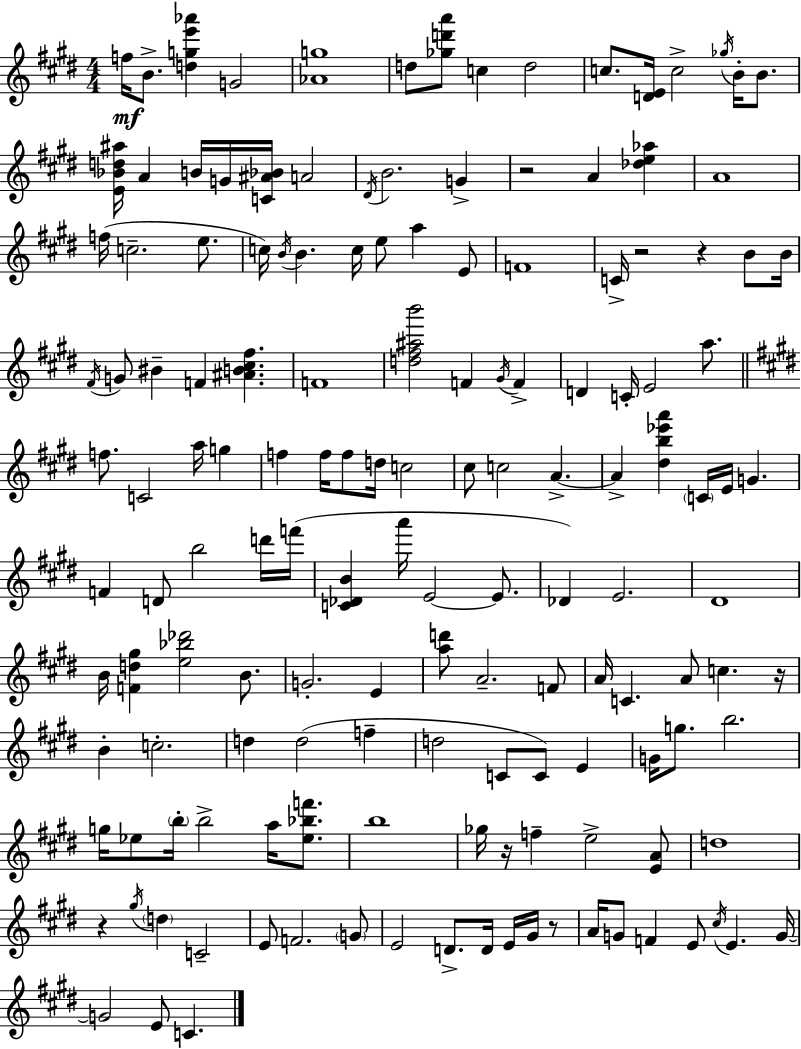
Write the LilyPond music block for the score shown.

{
  \clef treble
  \numericTimeSignature
  \time 4/4
  \key e \major
  f''16\mf b'8.-> <d'' g'' e''' aes'''>4 g'2 | <aes' g''>1 | d''8 <ges'' d''' a'''>8 c''4 d''2 | c''8. <d' e'>16 c''2-> \acciaccatura { ges''16 } b'16-. b'8. | \break <e' bes' d'' ais''>16 a'4 b'16 g'16 <c' ais' bes'>16 a'2 | \acciaccatura { dis'16 } b'2. g'4-> | r2 a'4 <des'' e'' aes''>4 | a'1 | \break f''16( c''2.-- e''8. | c''16) \acciaccatura { b'16 } b'4. c''16 e''8 a''4 e'8 | f'1 | c'16-> r2 r4 b'8 b'16 | \break \acciaccatura { fis'16 } g'8 bis'4-- f'4 <ais' b' cis'' fis''>4. | f'1 | <d'' fis'' ais'' b'''>2 f'4 \acciaccatura { gis'16 } f'4-> | d'4 c'16-. e'2 a''8. | \break \bar "||" \break \key e \major f''8. c'2 a''16 g''4 | f''4 f''16 f''8 d''16 c''2 | cis''8 c''2 a'4.->~ | a'4-> <dis'' b'' ees''' a'''>4 \parenthesize c'16 e'16 g'4. | \break f'4 d'8 b''2 d'''16 f'''16( | <c' des' b'>4 a'''16 e'2~ e'8. | des'4) e'2. | dis'1 | \break b'16 <f' d'' gis''>4 <e'' bes'' des'''>2 b'8. | g'2.-. e'4 | <a'' d'''>8 a'2.-- f'8 | a'16 c'4. a'8 c''4. r16 | \break b'4-. c''2.-. | d''4 d''2( f''4-- | d''2 c'8 c'8) e'4 | g'16 g''8. b''2. | \break g''16 ees''8 \parenthesize b''16-. b''2-> a''16 <ees'' bes'' f'''>8. | b''1 | ges''16 r16 f''4-- e''2-> <e' a'>8 | d''1 | \break r4 \acciaccatura { gis''16 } \parenthesize d''4 c'2-- | e'8 f'2. \parenthesize g'8 | e'2 d'8.-> d'16 e'16 gis'16 r8 | a'16 g'8 f'4 e'8 \acciaccatura { cis''16 } e'4. g'16~ | \break g'2 e'8 c'4. | \bar "|."
}